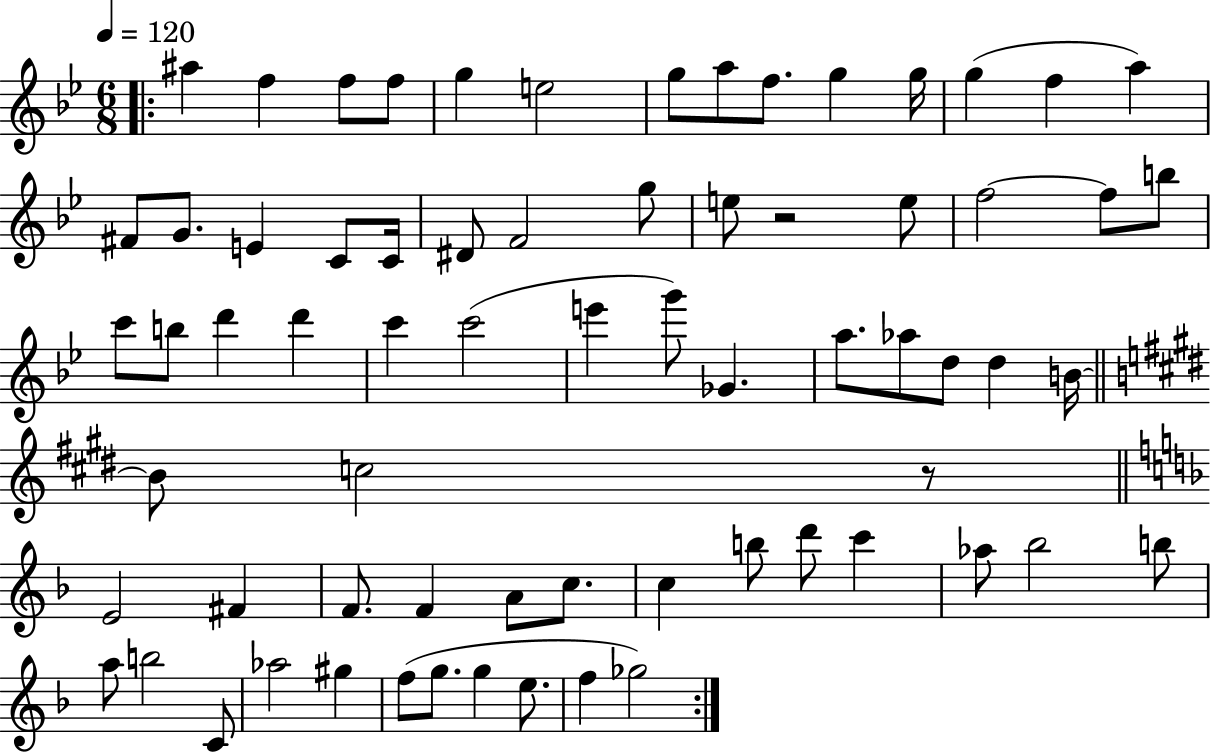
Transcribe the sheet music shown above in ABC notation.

X:1
T:
M:6/8
L:1/8
Q:1/4=120
K:Bb
|: ^a2 f2 f f | g2 =e4 | g a f3/2 g2 g/2 | (g2 f2 a2) |
^F G3/2 =E2 C C/2 | ^D F4 g | =e z4 =e | f4- f =b |
c' =b d'2 d'2 | c'2 (c'4 | =e'2 g') _G3 | a3/2 _a d d2 =B/2- ||
K:E
B =c4 z ||
K:F
E4 ^F2 | F3/2 F2 A c3/2 | c2 =b d' c'2 | _a b4 =b |
a =b4 C | _a4 ^g2 | (f g3/2 g2 e3/2 | f2 _g4) :|